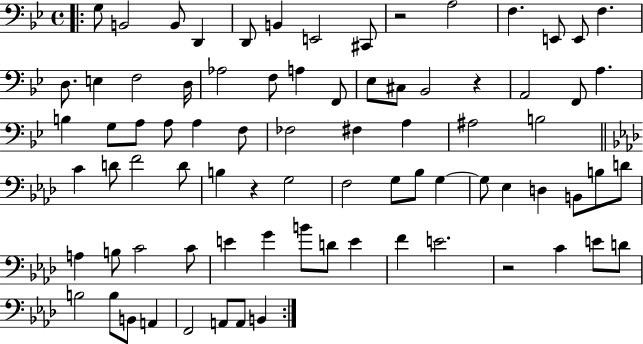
X:1
T:
M:C
L:1/8
K:Bb clef=bass
|: G, =B,,4 =B,, D,,2 | D,, =B,,2 =E,,4 ^C,, | z4 A,4 | F,3 =E,, =E,, F,3 |
D,3/2 =E,2 F,4 D,/2 | _A,4 F, =A,2 F,, | E, ^C, B,,4 z2 | A,,4 F,, A,3 |
=B,2 G, A, A, A,2 F, | _F,4 ^F,2 A,2 | ^A,4 =B,4 ||
K:Ab clef=bass
C2 =D F4 =D | =B,2 z2 G,4 | F,4 G, B, G,2- | G, E,2 =D,2 =B,, =B, =D |
=A,2 =B, C4 C | =E2 G2 =B =D =E2 | F2 =E6 | z4 C2 =E =D |
=B,4 =B, =B,, =A,,2 | F,,4 =A,, =A,, =B,,2 :|